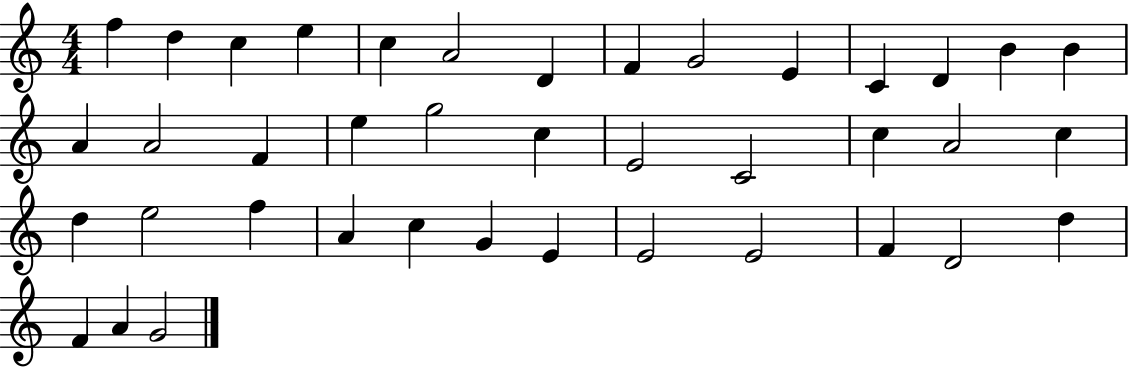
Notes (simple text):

F5/q D5/q C5/q E5/q C5/q A4/h D4/q F4/q G4/h E4/q C4/q D4/q B4/q B4/q A4/q A4/h F4/q E5/q G5/h C5/q E4/h C4/h C5/q A4/h C5/q D5/q E5/h F5/q A4/q C5/q G4/q E4/q E4/h E4/h F4/q D4/h D5/q F4/q A4/q G4/h